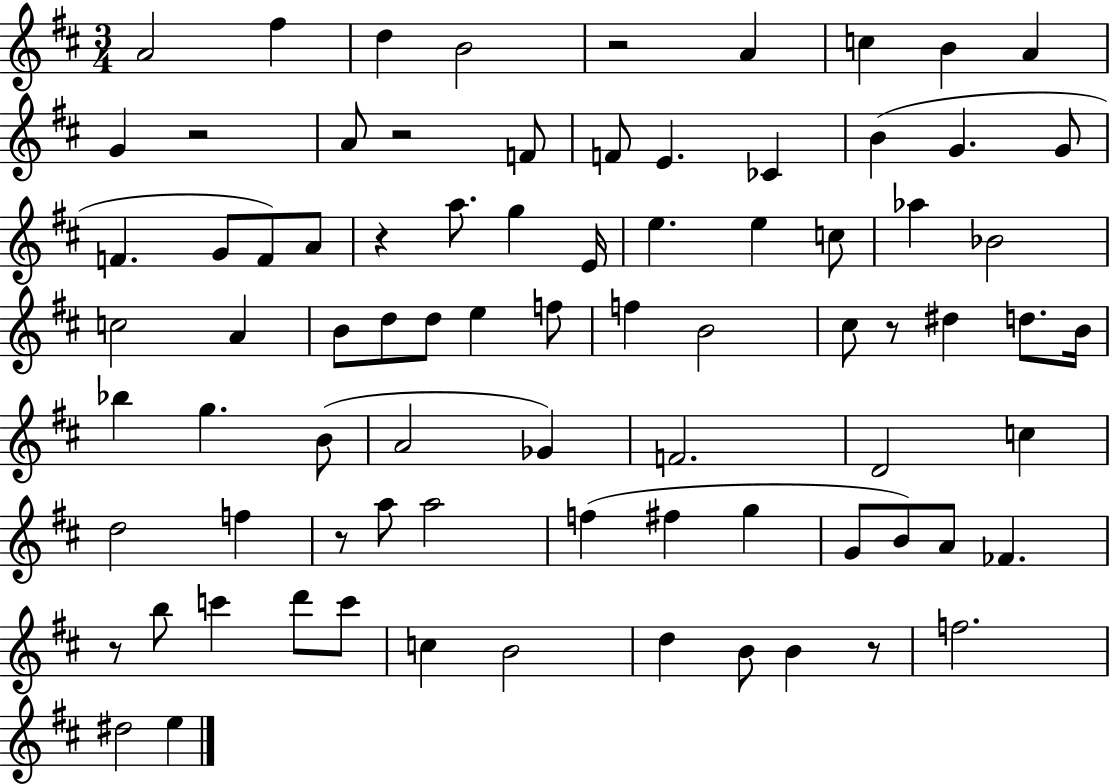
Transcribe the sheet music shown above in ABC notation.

X:1
T:
M:3/4
L:1/8
K:D
A4 f2 | d2 B4 | z4 A2 | =c2 B2 A2 |
G2 z4 | A z4 =F | =F E3 _C2 | (B2 G3 G |
=F3 G =F) A | z2 a3/2 g2 E/2 | e3 e2 =c | _a2 _B4 |
=c4 A2 | B d d e2 =f | =f2 B4 | c z ^d2 =d3/2 B/2 |
_b2 g3 (=B | A4 _G2) | =F6 | D4 =c2 |
d4 =f2 | z a a4 | (=f2 ^f2 g2 | G B) A _F3 |
z b =c'2 d' =c' | =c2 B4 | d2 B B2 z | =f6 |
^d4 e2 |]